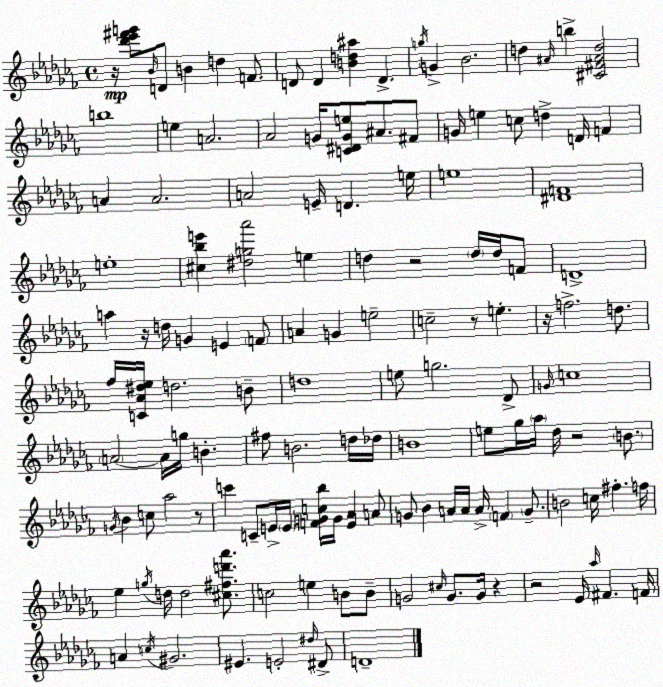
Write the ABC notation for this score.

X:1
T:
M:C
L:1/8
K:Abm
!mp!z/2 [d'e'^f'=g'] {B/2} =D =B2 =d2 =F3/2 | =D =D2 [=B=d^a]2 !accent!=D3 | {/=g/2} !accent!=G2 B6 | =d2 {^A/2} !accent!=b2 [^C^F^A=d]4 |
=b8 | =e2 =A6 | A4 =G/2 [=C^D=G=e] ^A3/2 ^F | =G/2 =e2 =c !accent!=d2 =D/2 =F2 |
=A2 =A6 | =A4 !tenuto!=E/2 =D3 =e/2 | =e8 | [^D=F]8 |
.=e8 | [^cb=e']2 [^d=ga']4 =e2 | =d2 z4 =d/2 =d/2 =F | !accent!=D8 |
=a2 z/2 =d/2 =G2 =E2 =F | =A2 =G2 !tenuto!=e4 | !tenuto!=c4 z .=e3 | z/2 !accent!=f6 =d3/2 |
f/2 [=CA^de]/2 =d6 !tenuto!=B | =d8 | =e =g6 !accent!D | {=G/2} =c8 |
=A4- =A/2 =g/2 .=B3 | ^f =B6 =d/2 _d/2 | =B8 | =e g/2 a/2 d/2 z4 =B3/2 |
{/=G/2} B2 =c a4 z | =c'2 !tenuto!=C !accent!=E/2 =E/2 [=F=G=cb]/2 =G/2 [=EA]2 =A | =G B2 =A/2 =A/2 !accent!=A/2 =F2 !tenuto!=G3/2 | =B4 =c/2 .^f3 =f/2 |
e2 {/=g/2} =d/2 =d4 [^c^f=d'a']3/2 | =c4 =e2 =B !tenuto!=B | =G4 {^c/2} =G3/2 =G/2 z2 | z4 E/2 {a/2} ^F3 =F/2 |
=A2 {/=c/2} ^G6 | ^E3 .=E4 {^d/2} !accent!^D | !tenuto!=D8 |]